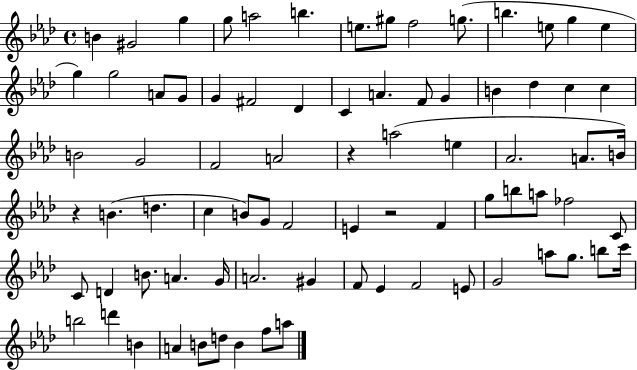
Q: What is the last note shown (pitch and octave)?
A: A5